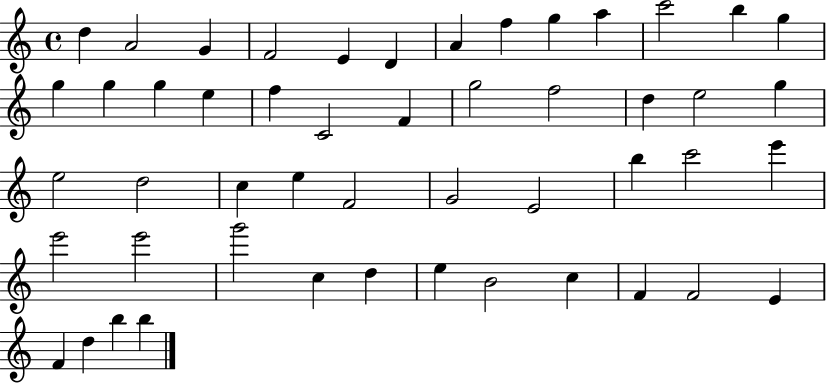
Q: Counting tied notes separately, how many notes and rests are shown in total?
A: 50